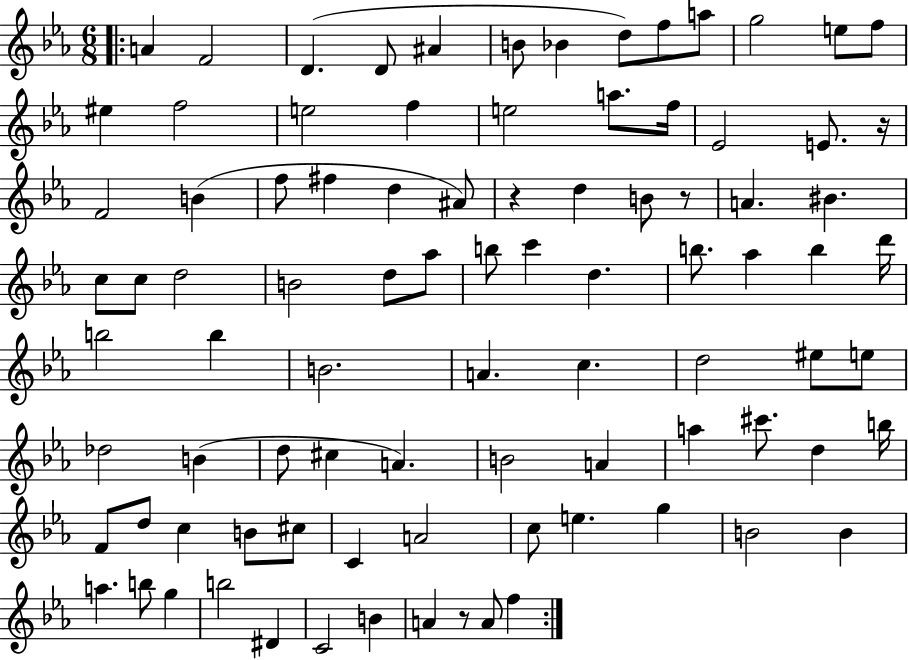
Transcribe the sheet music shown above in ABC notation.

X:1
T:
M:6/8
L:1/8
K:Eb
|: =A2 F4 | (D3 D ^A2 | =B _B2 d) f =a | g4 =e f |
^e2 f4 | =e4 f2 | =e4 =a3/2 f/2 | E4 =E3/2 z/2 |
F4 (=B2 | f ^f2 d2 ^A) | z2 d2 =B z | =A3 ^B3 |
c c d4 | =B4 d a | =b c'2 d3 | =b3/2 a2 =b2 d'/2 |
=b4 =b2 | =B6 | =A3 c3 | d4 ^e =e |
_d4 (=B2 | d ^c2 =A3) | =B4 =A2 | =a2 ^c'3/2 d2 =b/2 |
F d c2 =B ^c | C2 =A4 | c =e3 g2 | =B4 =B2 |
=a3 =b g2 | =b4 ^D2 | C4 =B2 | =A2 z =A f2 :|